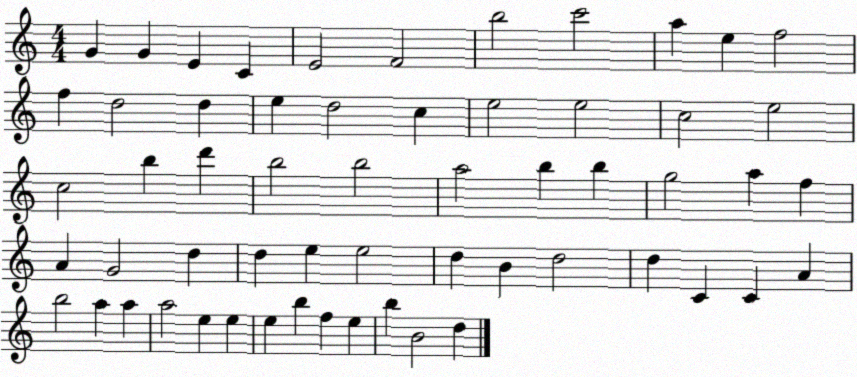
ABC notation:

X:1
T:
M:4/4
L:1/8
K:C
G2 G2 E2 C2 | E4 F4 | b4 c'4 | a2 e2 f4 |
f2 d4 d2 | e2 d4 c2 | e4 e4 | c4 e4 |
c4 b2 d'2 | b4 b4 | a4 b2 b2 | g4 a2 f2 |
A2 G4 d2 | d2 e2 e4 | d2 B2 d4 | d2 C2 C2 A2 |
b4 a2 a2 | a4 e2 e2 | e2 b2 f2 e2 | b2 B4 d2 |]